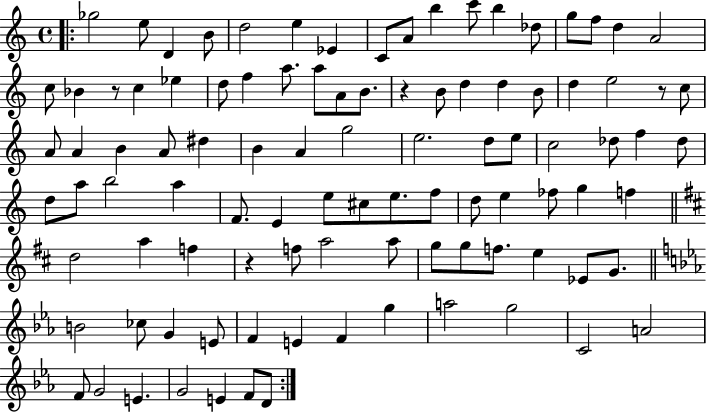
Gb5/h E5/e D4/q B4/e D5/h E5/q Eb4/q C4/e A4/e B5/q C6/e B5/q Db5/e G5/e F5/e D5/q A4/h C5/e Bb4/q R/e C5/q Eb5/q D5/e F5/q A5/e. A5/e A4/e B4/e. R/q B4/e D5/q D5/q B4/e D5/q E5/h R/e C5/e A4/e A4/q B4/q A4/e D#5/q B4/q A4/q G5/h E5/h. D5/e E5/e C5/h Db5/e F5/q Db5/e D5/e A5/e B5/h A5/q F4/e. E4/q E5/e C#5/e E5/e. F5/e D5/e E5/q Fb5/e G5/q F5/q D5/h A5/q F5/q R/q F5/e A5/h A5/e G5/e G5/e F5/e. E5/q Eb4/e G4/e. B4/h Cb5/e G4/q E4/e F4/q E4/q F4/q G5/q A5/h G5/h C4/h A4/h F4/e G4/h E4/q. G4/h E4/q F4/e D4/e